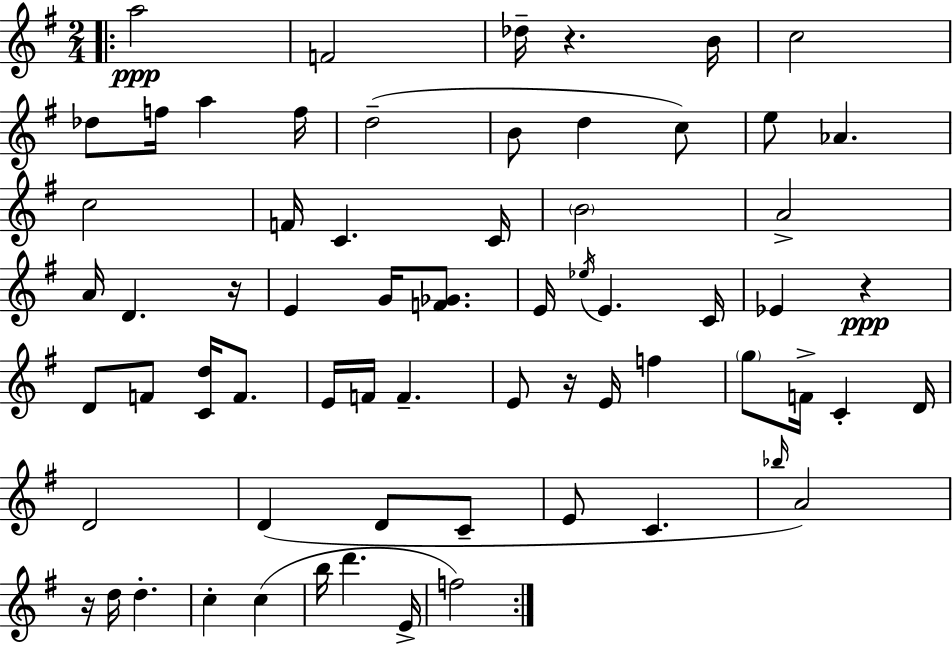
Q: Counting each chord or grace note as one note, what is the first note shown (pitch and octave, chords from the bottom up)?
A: A5